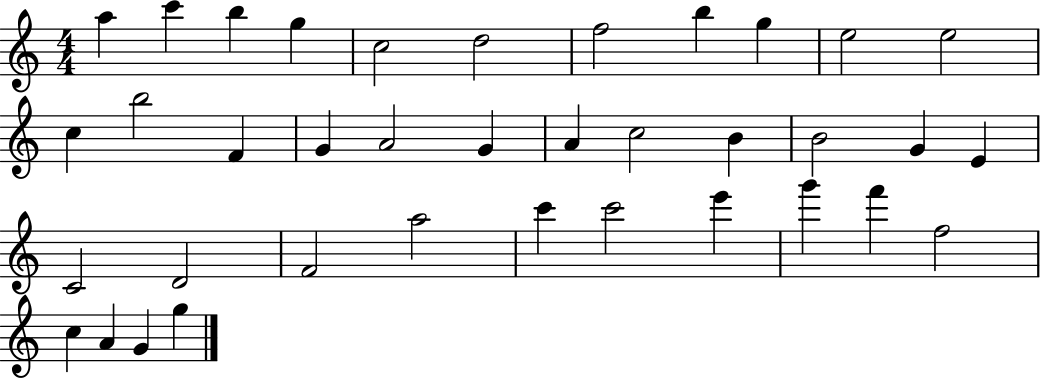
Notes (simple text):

A5/q C6/q B5/q G5/q C5/h D5/h F5/h B5/q G5/q E5/h E5/h C5/q B5/h F4/q G4/q A4/h G4/q A4/q C5/h B4/q B4/h G4/q E4/q C4/h D4/h F4/h A5/h C6/q C6/h E6/q G6/q F6/q F5/h C5/q A4/q G4/q G5/q